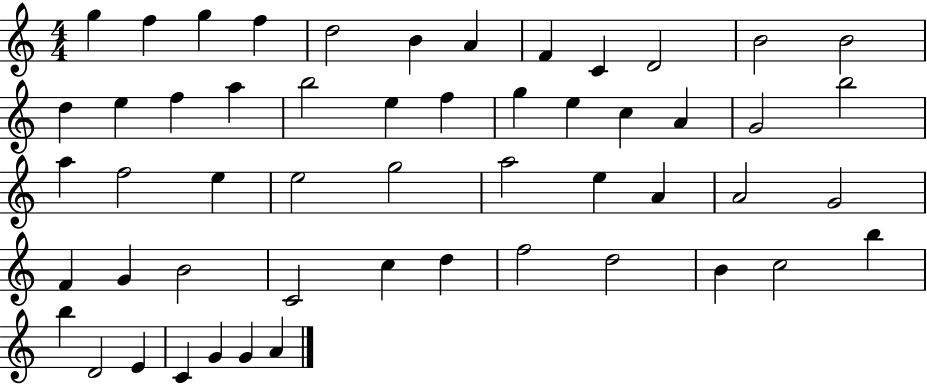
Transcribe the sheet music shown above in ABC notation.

X:1
T:
M:4/4
L:1/8
K:C
g2 f2 g2 f2 | d4 B2 A2 | F2 C2 D4 | B4 B4 |
d2 e2 f2 a2 | b4 e2 f2 | g2 e2 c2 A2 | G4 b4 |
a2 f4 e2 | e4 g4 | a4 e2 A2 | A4 G4 |
F2 G2 B4 | C4 c2 d2 | f4 d4 | B2 c4 b2 |
b2 D4 E2 | C2 G2 G2 A2 |]